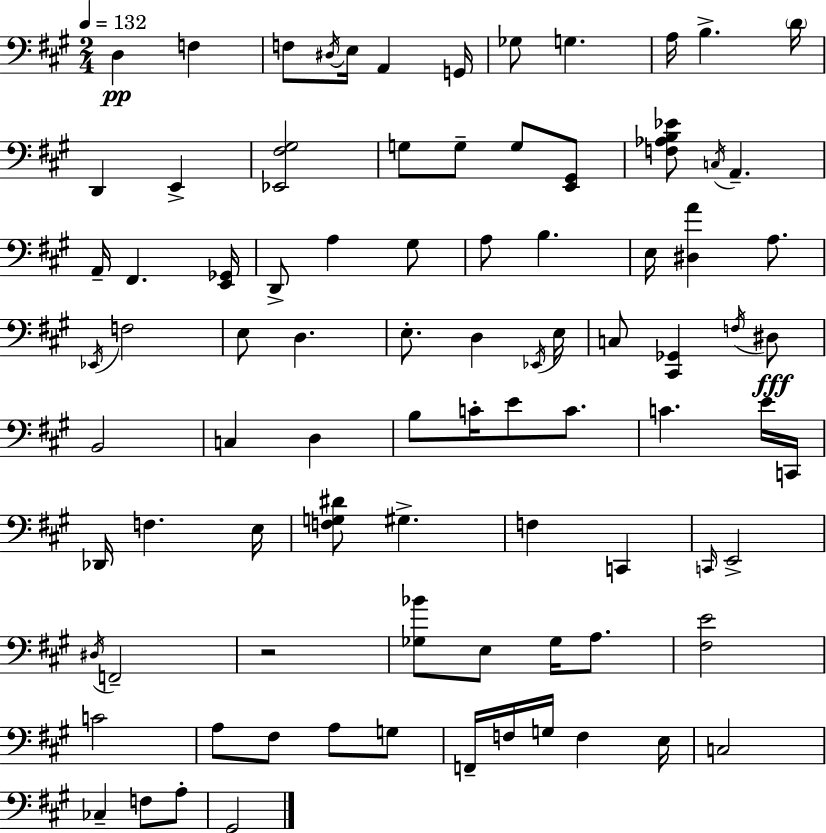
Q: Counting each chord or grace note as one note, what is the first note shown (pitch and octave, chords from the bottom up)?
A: D3